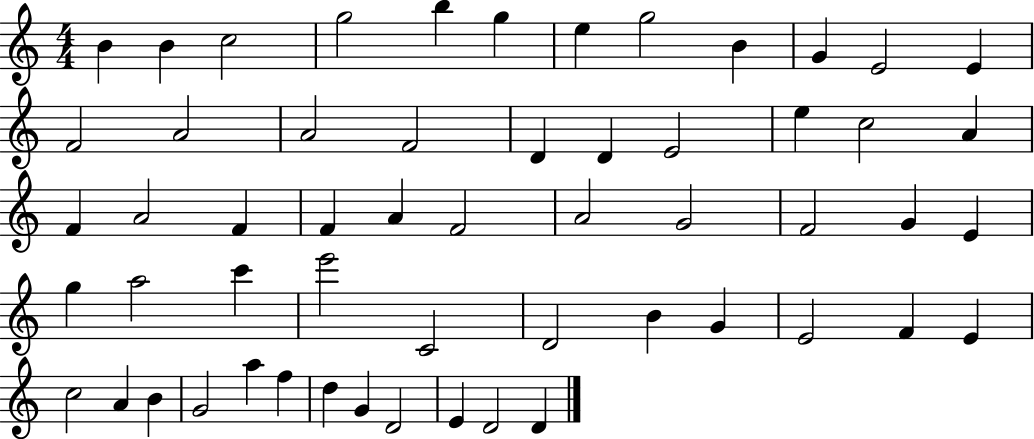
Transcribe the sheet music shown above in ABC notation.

X:1
T:
M:4/4
L:1/8
K:C
B2 B2 c4 | g4 b2 g2 | e2 g4 B2 | G2 E4 E2 |
F4 A4 | A4 F4 | D2 D2 E4 | e2 c4 A2 |
F2 A4 F2 | F2 A2 F4 | A4 G4 | F4 G2 E2 |
g2 a4 c'2 | e'4 C4 | D4 B2 G2 | E4 F2 E2 |
c4 A2 B2 | G4 a2 f2 | d2 G2 D4 | E2 D4 D2 |]